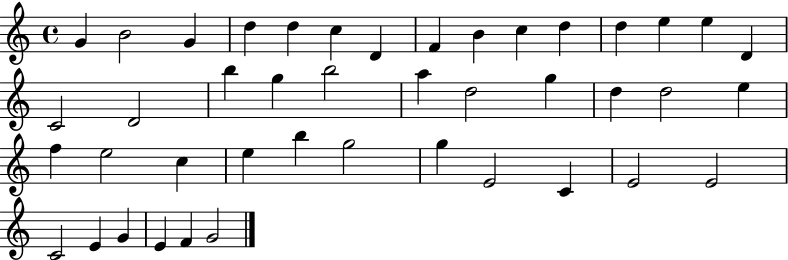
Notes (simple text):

G4/q B4/h G4/q D5/q D5/q C5/q D4/q F4/q B4/q C5/q D5/q D5/q E5/q E5/q D4/q C4/h D4/h B5/q G5/q B5/h A5/q D5/h G5/q D5/q D5/h E5/q F5/q E5/h C5/q E5/q B5/q G5/h G5/q E4/h C4/q E4/h E4/h C4/h E4/q G4/q E4/q F4/q G4/h